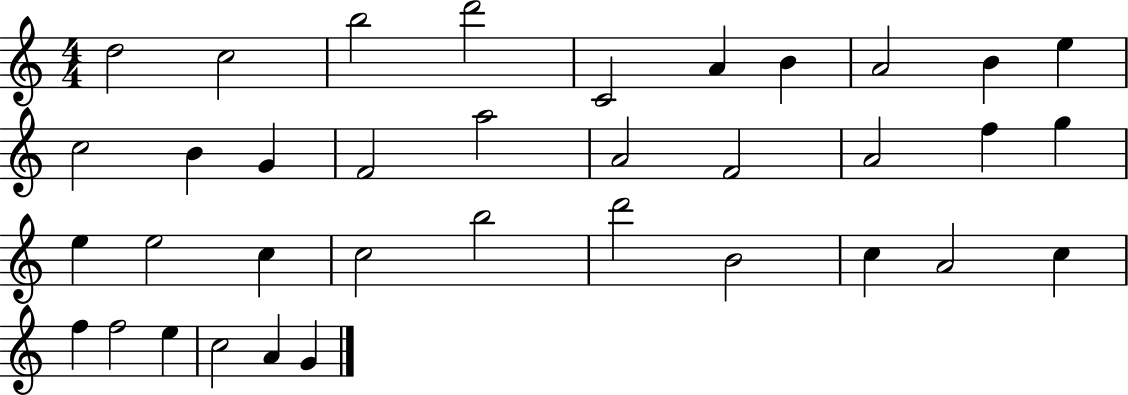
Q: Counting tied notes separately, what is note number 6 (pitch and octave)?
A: A4